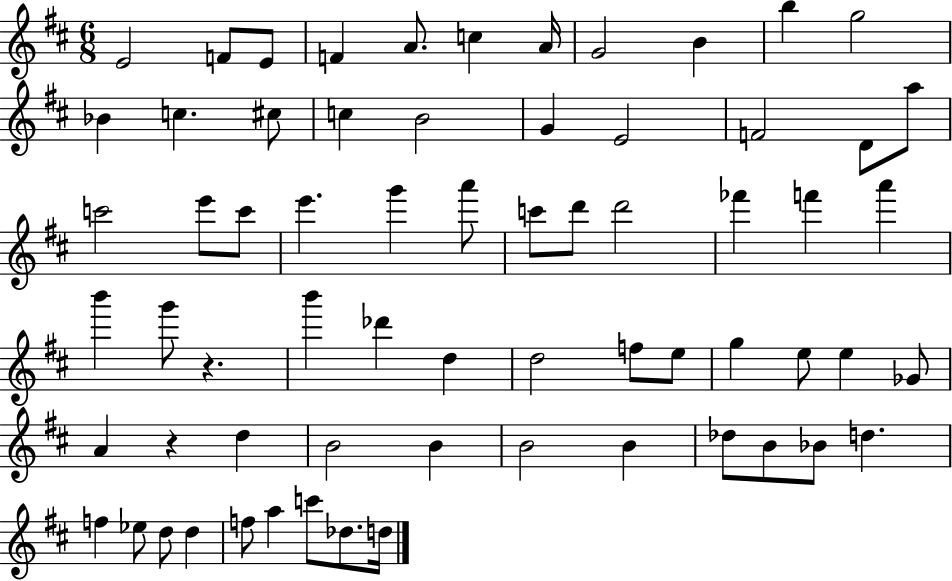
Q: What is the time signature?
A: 6/8